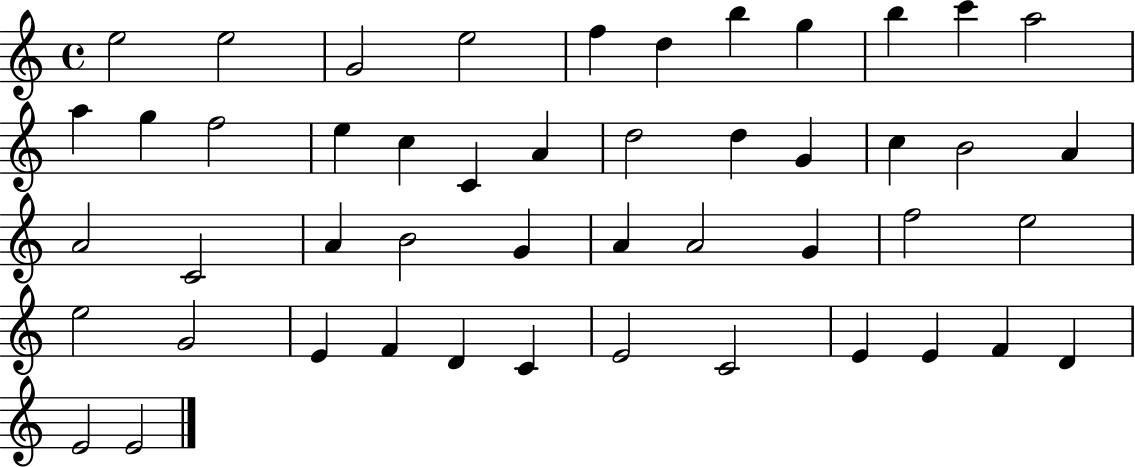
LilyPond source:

{
  \clef treble
  \time 4/4
  \defaultTimeSignature
  \key c \major
  e''2 e''2 | g'2 e''2 | f''4 d''4 b''4 g''4 | b''4 c'''4 a''2 | \break a''4 g''4 f''2 | e''4 c''4 c'4 a'4 | d''2 d''4 g'4 | c''4 b'2 a'4 | \break a'2 c'2 | a'4 b'2 g'4 | a'4 a'2 g'4 | f''2 e''2 | \break e''2 g'2 | e'4 f'4 d'4 c'4 | e'2 c'2 | e'4 e'4 f'4 d'4 | \break e'2 e'2 | \bar "|."
}